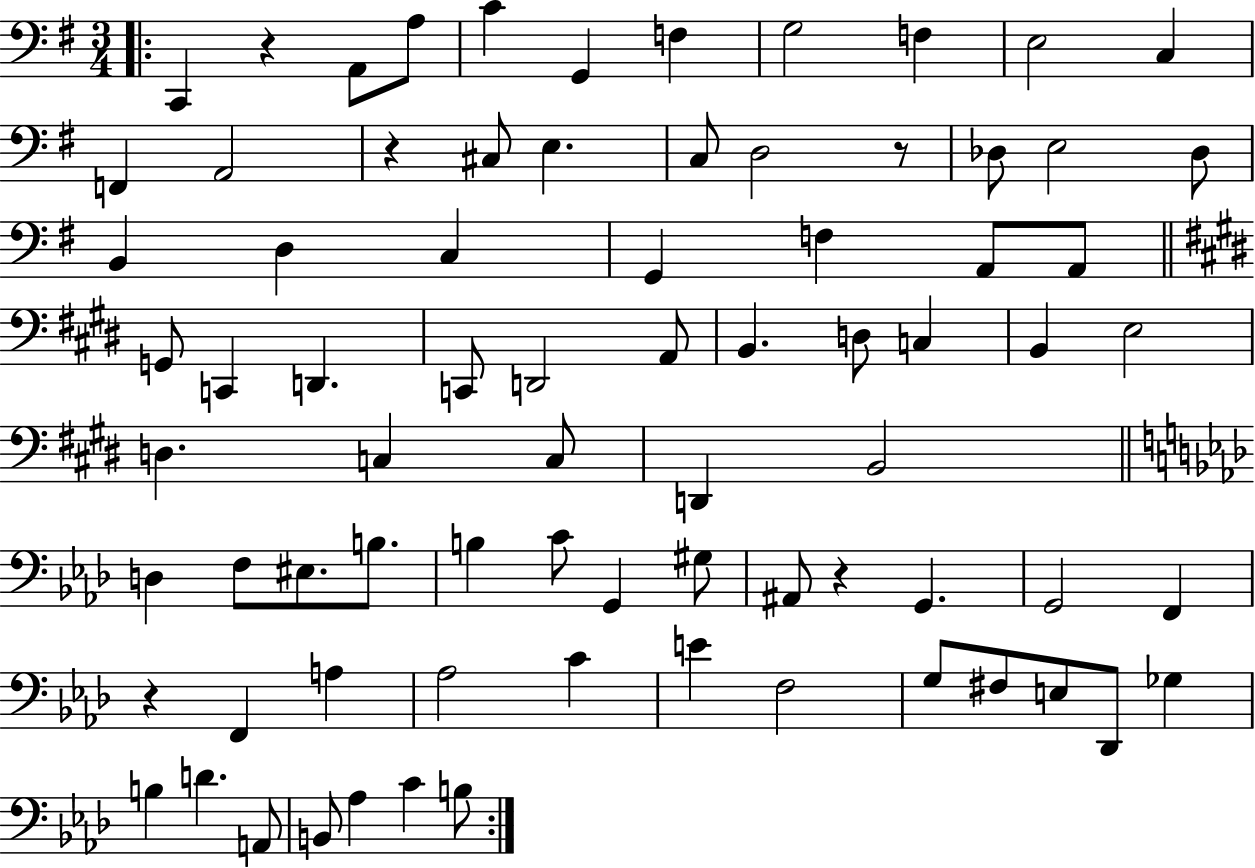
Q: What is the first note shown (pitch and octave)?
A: C2